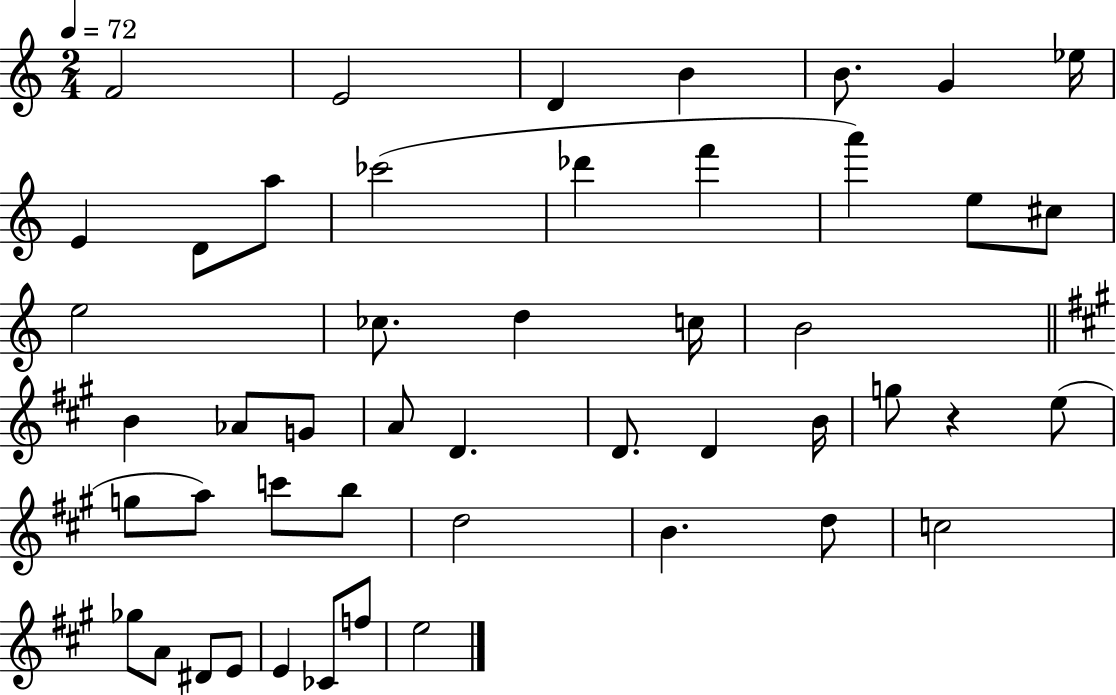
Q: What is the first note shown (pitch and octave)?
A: F4